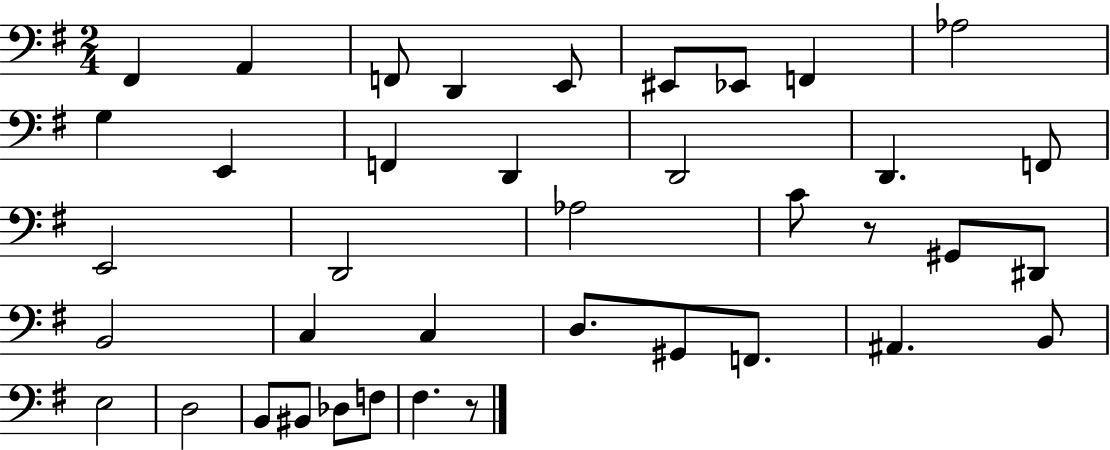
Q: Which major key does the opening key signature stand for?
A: G major